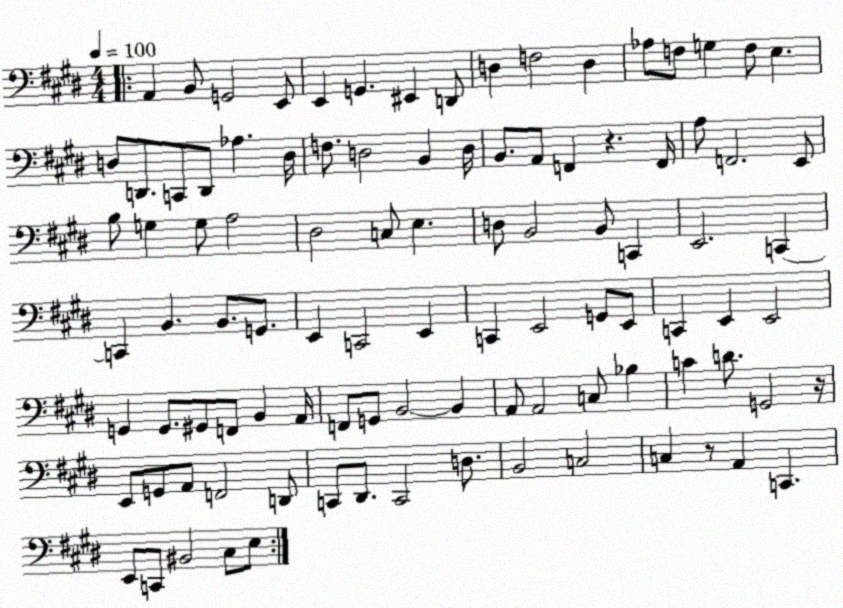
X:1
T:
M:4/4
L:1/8
Q:1/4=100
K:E clef=bass
|: A,,2 B,, =G,,4 E,, | E,,2 =G,,3 ^E,,2 =D,, | =D,2 =F,4 =D,2 | _A, =F, =G,2 =F, E,3 |
=D, =D,,3/2 =C,, =D,, _A,3 =D,/2 | =F,3/2 =D,4 B,,2 =D,/2 | B,,3/2 A,, =F,,2 z3 =F,,/2 | A, =F,,6 E,, |
B, =G,2 =G, A,4 | D,4 =C, E,3 | =D, B,,4 B,, =C,,2 | E,,6 =C,,2- |
=C,,2 B,,3 B,,3/2 =G,,3/2 | E,,2 =C,,4 E,,2 | =C,,2 E,,4 =G,, E,, | =C,,2 E,,2 E,,4 |
=G,,2 =G,,3/2 ^G,, =F,, B,,2 A,,/2 | =F,, =G,, B,,4- B,,2 | A,, A,,4 =C, _B,2 | =C2 =D3/2 =G,,4 z/2 |
E,, =G,, A,, =F,,4 =D,, | =C,, D,,3/2 =C,,4 =D,3/2 | B,,4 =C,4 | =C,2 z A,,2 =C,,3 |
E,, =C,, ^B,,4 ^C, E, :|